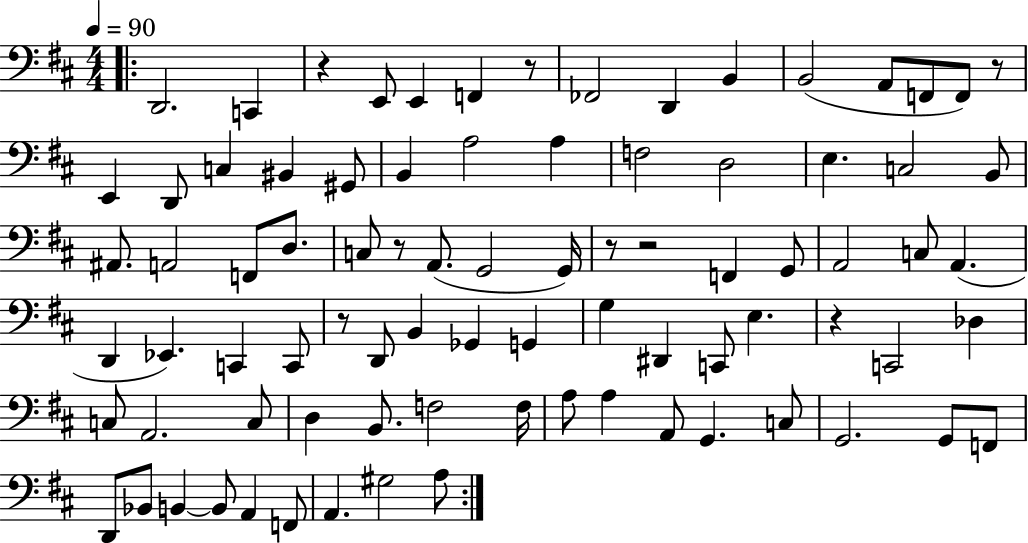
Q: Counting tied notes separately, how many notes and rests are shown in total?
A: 84